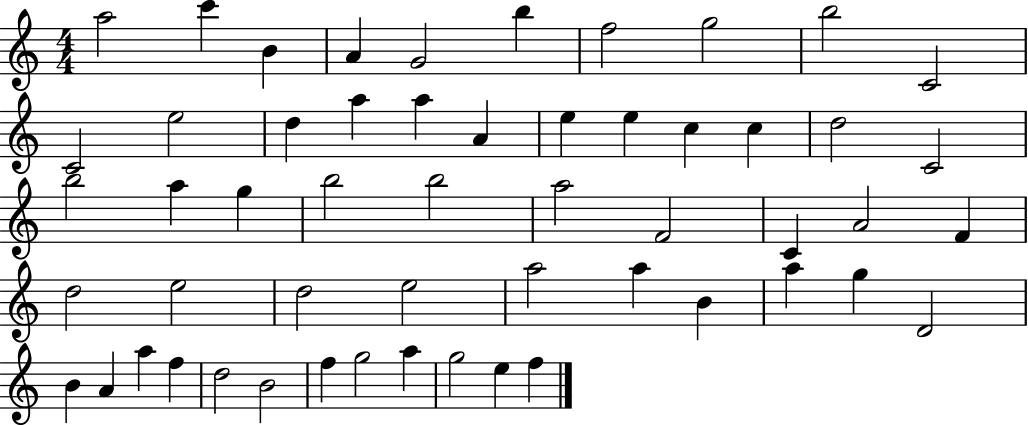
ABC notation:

X:1
T:
M:4/4
L:1/8
K:C
a4 c'2 B2 | A2 G4 b2 | f4 g4 | b4 C4 |
C4 e4 | d2 a2 a2 A2 | e2 e2 c2 c2 | d4 C4 |
b4 a2 g2 | b4 b4 | a4 F4 | C2 A4 F2 |
d4 e4 | d4 e4 | a4 a2 B2 | a2 g2 D4 |
B2 A2 a2 f2 | d4 B4 | f2 g4 a2 | g4 e2 f2 |]